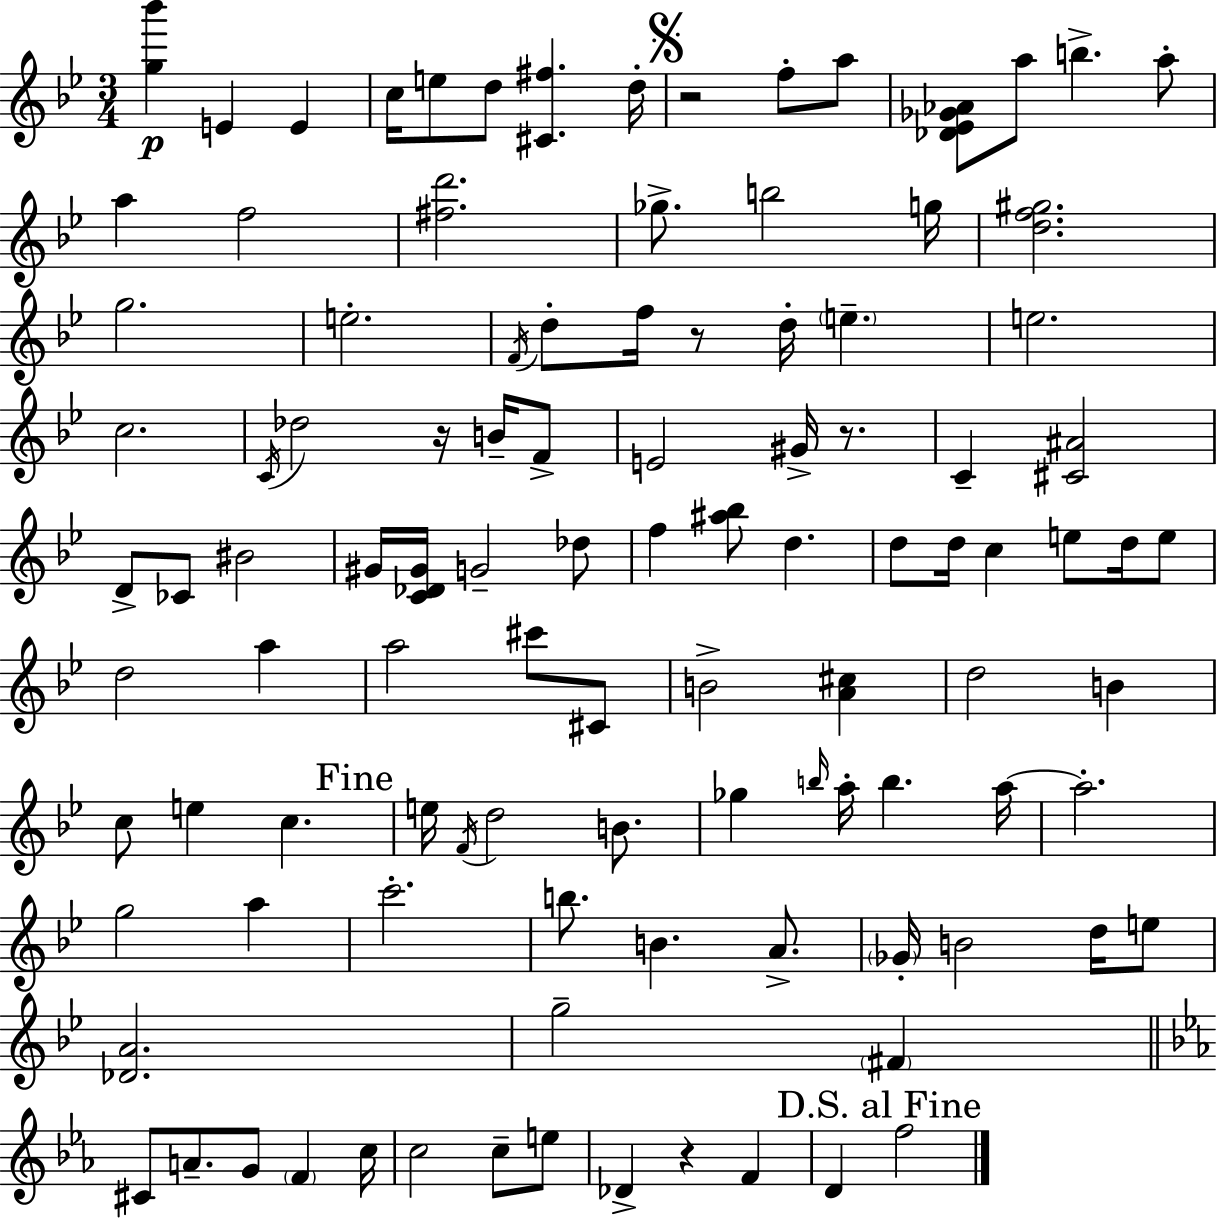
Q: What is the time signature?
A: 3/4